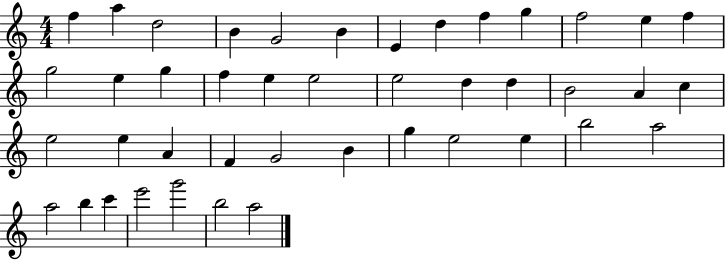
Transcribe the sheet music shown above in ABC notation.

X:1
T:
M:4/4
L:1/8
K:C
f2 a2 d4 | B2 G4 B2 | E2 d2 f2 g2 | f4 e2 f2 |
g4 e2 g2 | f2 e2 e4 | e4 d2 d2 | B4 A2 c2 |
e4 e2 A2 | F2 G4 B2 | g2 e4 e2 | b4 a4 |
a4 b2 c'2 | e'4 g'4 | b4 a4 |]